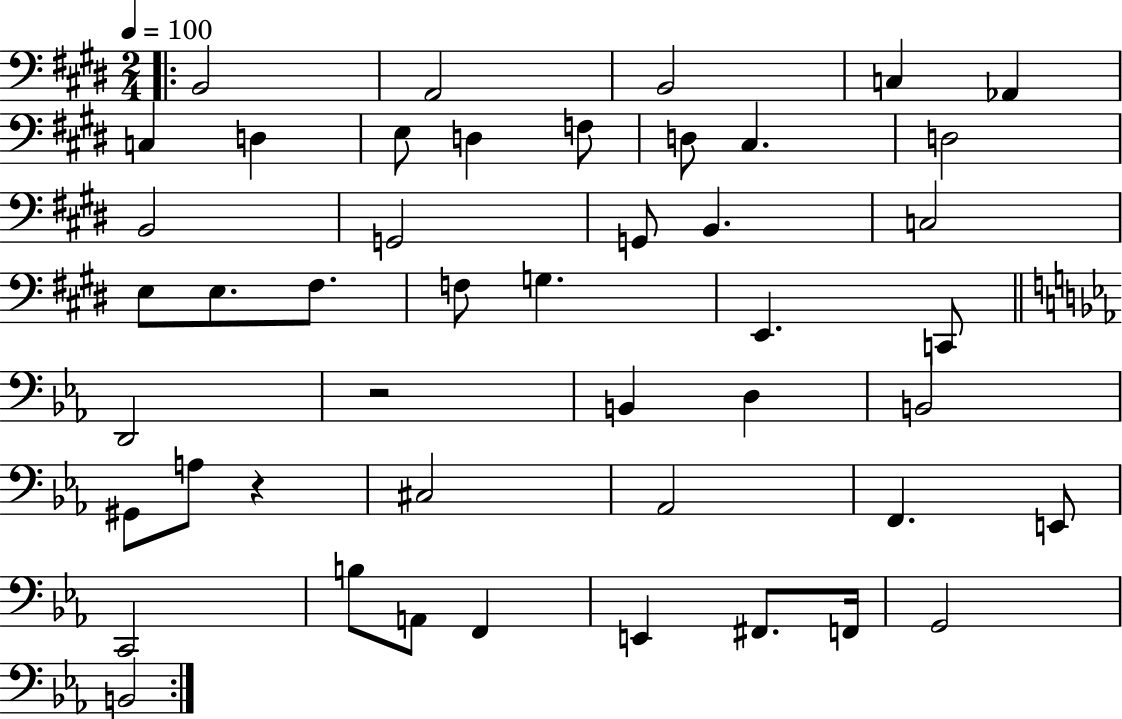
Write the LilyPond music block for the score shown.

{
  \clef bass
  \numericTimeSignature
  \time 2/4
  \key e \major
  \tempo 4 = 100
  \repeat volta 2 { \bar ".|:" b,2 | a,2 | b,2 | c4 aes,4 | \break c4 d4 | e8 d4 f8 | d8 cis4. | d2 | \break b,2 | g,2 | g,8 b,4. | c2 | \break e8 e8. fis8. | f8 g4. | e,4. c,8 | \bar "||" \break \key c \minor d,2 | r2 | b,4 d4 | b,2 | \break gis,8 a8 r4 | cis2 | aes,2 | f,4. e,8 | \break c,2 | b8 a,8 f,4 | e,4 fis,8. f,16 | g,2 | \break b,2 | }
}